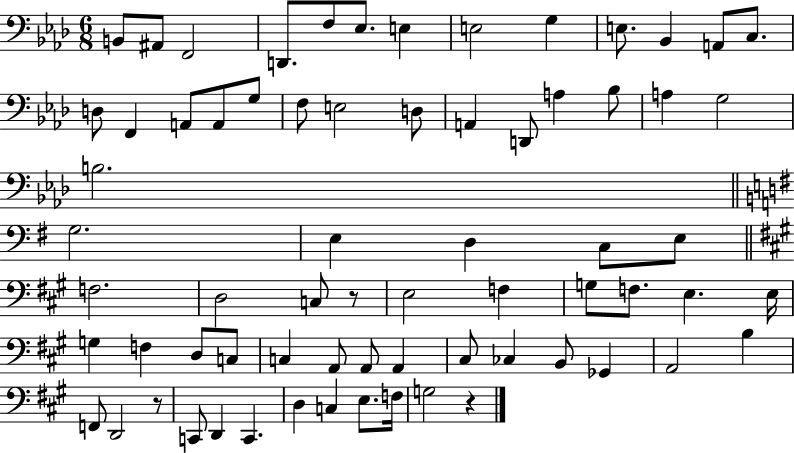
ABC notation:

X:1
T:
M:6/8
L:1/8
K:Ab clef=bass
=B,, ^A,, F,,4 | =D,,3/2 F, E,3/2 =E,2 | =E,4 G,2 | =E,3/2 B,,2 =A,, C,3/2 |
=D, F,,2 =A,, =A,, G, | F, =E,4 =D, | =A,,2 =D,, =A,2 B, | =A,2 G,4 |
=B,6 ||
K:Em clef=bass
G,6 | E,2 D,2 C, E, ||
K:A clef=bass
=F,6 | D,4 =C, z | E,4 =F,2 | =G, =F,3/2 E,3 E,/2 |
=G,2 =F,2 D, =C, | =C,2 A,, A,, A,,2 | C, _C,2 B,, _G,,2 | A,,4 B,2 |
=F,, D,,4 z | =C,, D,,2 =C,,3 | D,2 =C,2 E,3/2 =F,/2 | =G,4 z2 |]